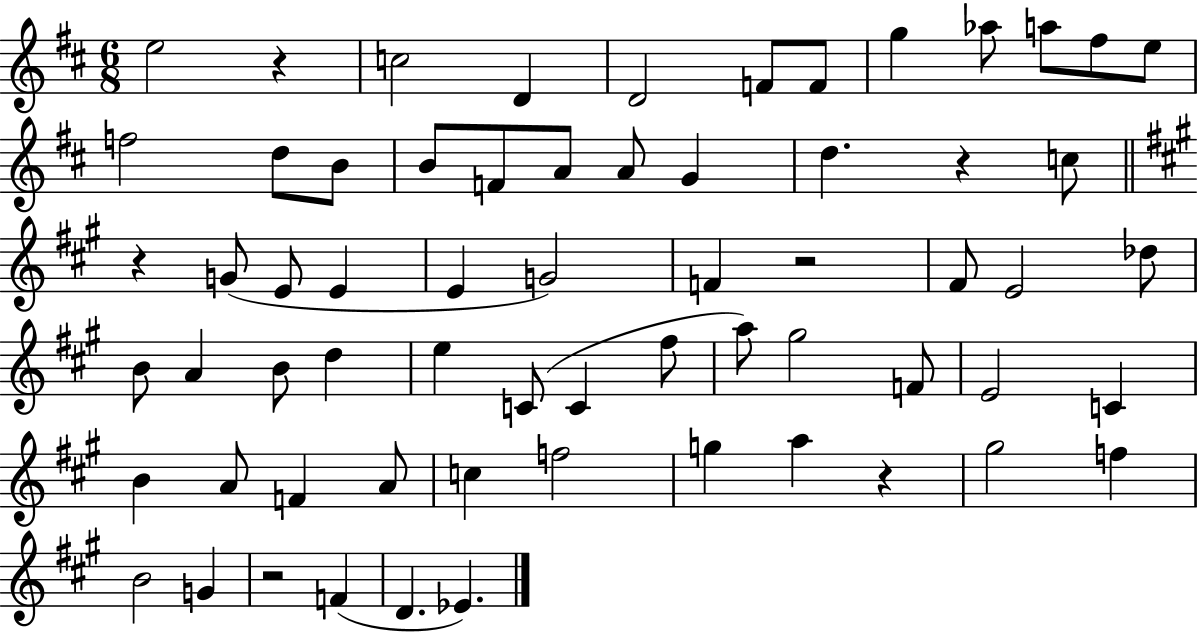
X:1
T:
M:6/8
L:1/8
K:D
e4 z2 | =c4 D2 | D4 =F =F | g2 _a =a f e |
=f4 d B | B =F A A G2 | d3 z2 =c ||
K:A
z2 (=G E E2 | E2 =G4) | =F2 z4 | F E4 _d |
B A2 B d2 | e2 (=C =C2 f | a) g4 =F | E4 =C2 |
B2 A =F2 A | =c2 =f4 | =g2 a2 z2 | g4 =f2 |
B4 =G2 | z4 (=F2 | D3 _E3) |]